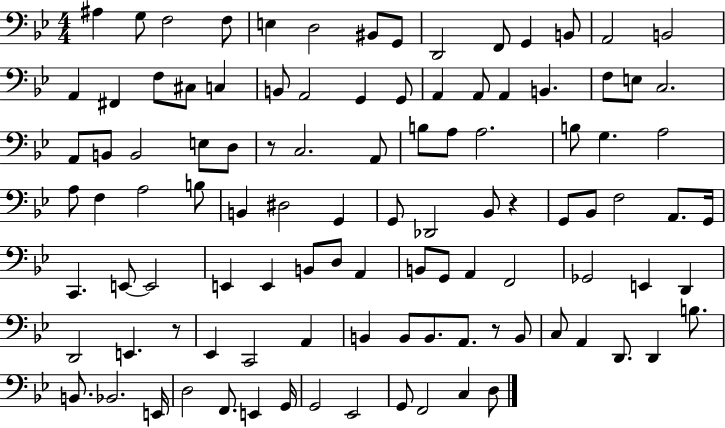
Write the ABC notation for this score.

X:1
T:
M:4/4
L:1/8
K:Bb clef=bass
^A,2 G, F,4 F, | =E,2 D,4 ^B,, G,, | D,,4 F,, G,,2 =B,, | A,,4 =B,,4 |
A,,2 ^F,,2 =F, ^C, =C,2 | =B,, A,,4 G,,2 G,, | A,,2 A,, A,,2 =B,,3 | F, =E, C,6 |
A,, =B,, =B,,4 =E, D, | z C,6 A,, | =B, A, A,6 | =B, G,3 A,4 |
A, F,2 A,4 =B, | =B,,2 ^D,4 G,,2 | G,, _D,,4 B,, z2 | G,, B,, F,4 A,,3/2 G,,/2 |
C,,3 =E,,- =E,,4 | =E,,2 =E,,2 =B,, D, A,,2 | =B,, G,, A,,2 F,,4 | _G,,4 =E,,2 D,,2 |
D,,4 =E,,3 z | E,,2 C,,4 A,,2 | =B,,2 =B,, =B,,3/2 A,,3/2 z =B,, | C, A,,2 D,,3/2 D,,2 =B,3/2 |
=B,,3/2 _B,,6 =E,,/2 | D,4 F,,3/2 =E,,2 G,,/2 | G,,4 E,,4 | G,, F,,4 C,2 D, |]